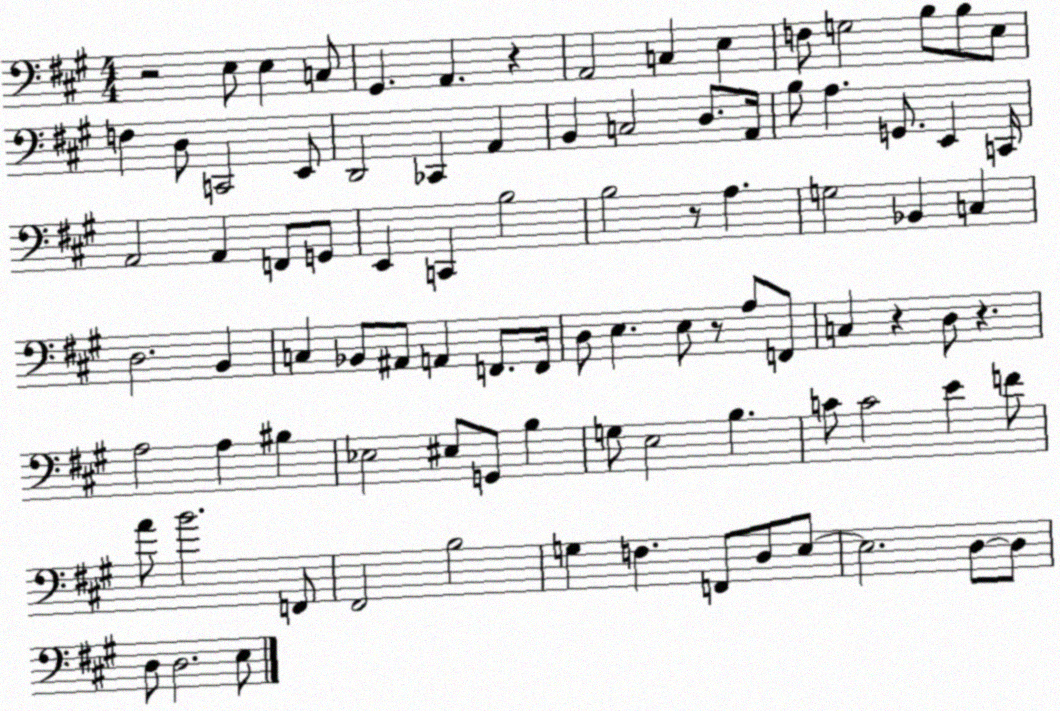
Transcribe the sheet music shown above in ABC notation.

X:1
T:
M:4/4
L:1/8
K:A clef=bass
z4 E, E,2 =C, | G,,3 A,,3 z2 | A,,4 =C,2 E,2 | =F, =G,4 B, B, E, |
=F,2 D, =C,,4 E,, | D,,4 _C,,2 A,,2 | B,,2 =C,4 D,3/2 A,,/2 | B, A,3 =G,,3/2 E,,2 =C,,/2 |
A,,4 A,,2 =F,, =G,, | E,,2 =C,,2 B,4 | B,4 z A,3 | =G,4 _B,,2 =C,2 |
D,6 B,,2 | =C,2 _B,, ^A,, =A,,2 =F,,3/2 =F,,/2 | D, E,3 E, z A, =F,, | =C,2 z2 D, z3 |
A,4 A,2 ^B,2 | _E,4 ^E, =G,, B,2 | =G, E,4 B,3 | =C =C4 E2 =F |
A B6 =F,, | F,,4 B,4 | =G,2 =F,3 =F,, D, E,- | E,6 D,- D, |
D, D,6 E, |]